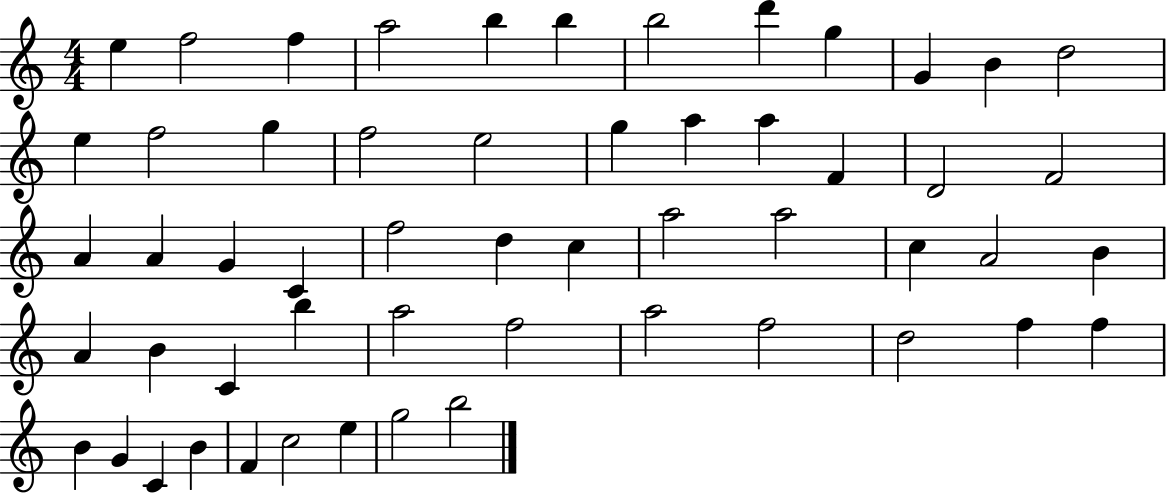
X:1
T:
M:4/4
L:1/8
K:C
e2 f4 f2 | a4 b2 b2 | b4 d'2 g2 | G2 B2 d4 |
e2 f4 g2 | f4 e4 | g2 a2 a2 F2 | D4 F4 |
A2 A2 G2 C2 | f4 d2 c2 | a4 a4 | c2 A4 B2 |
A2 B2 C2 b2 | a4 f4 | a4 f4 | d4 f2 f2 |
B2 G2 C2 B2 | F2 c4 e2 | g4 b4 |]